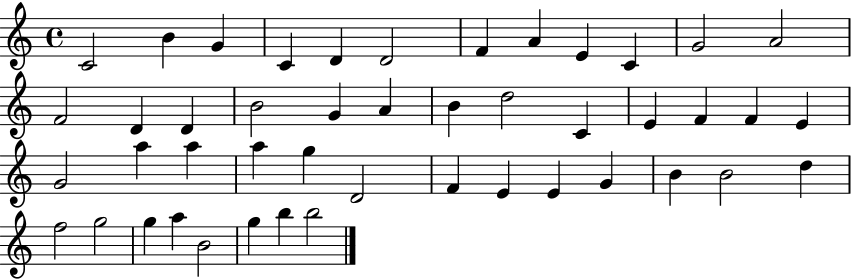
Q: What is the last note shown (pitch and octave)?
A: B5